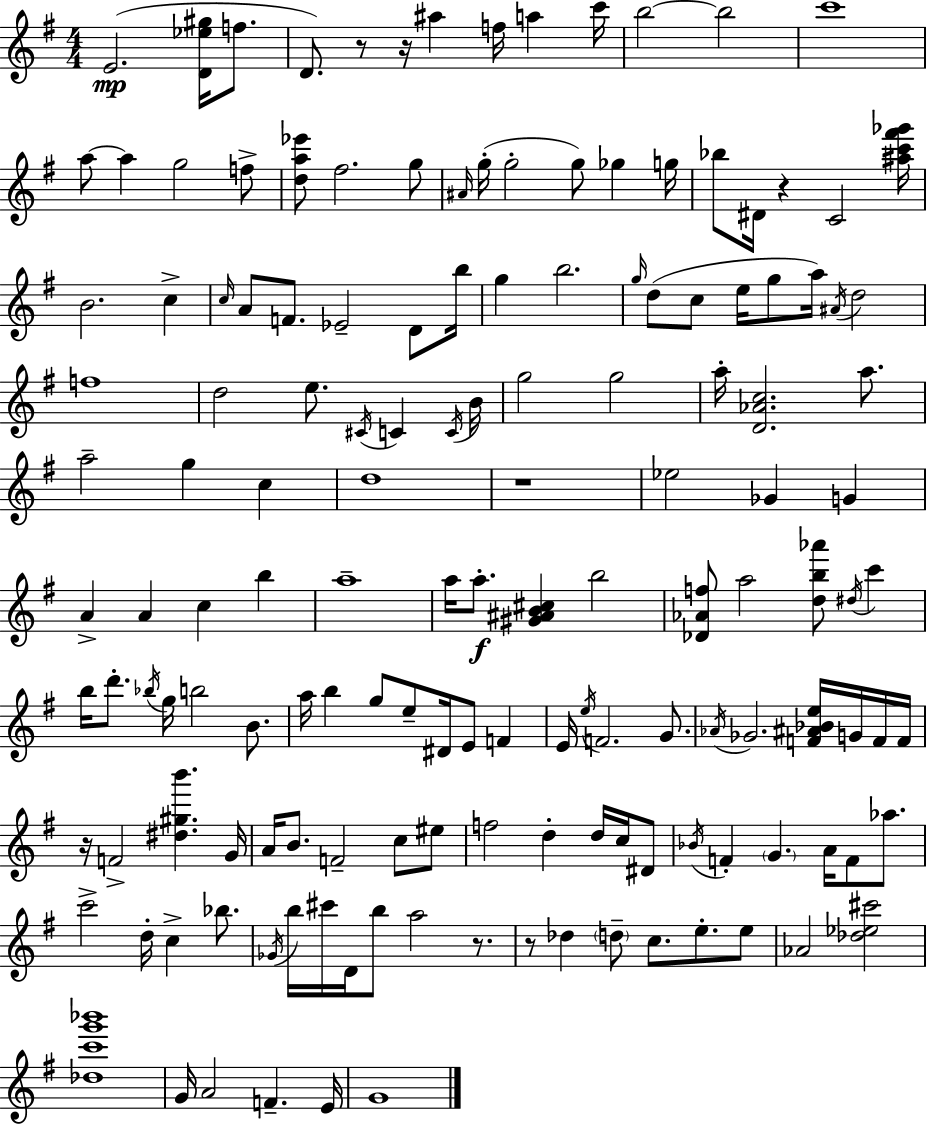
{
  \clef treble
  \numericTimeSignature
  \time 4/4
  \key e \minor
  e'2.(\mp <d' ees'' gis''>16 f''8. | d'8.) r8 r16 ais''4 f''16 a''4 c'''16 | b''2~ b''2 | c'''1 | \break a''8~ a''4 g''2 f''8-> | <d'' a'' ees'''>8 fis''2. g''8 | \grace { ais'16 }( g''16-. g''2-. g''8) ges''4 g''16 | bes''8 dis'16 r4 c'2 <ais'' c''' fis''' ges'''>16 | \break b'2. c''4-> | \grace { c''16 } a'8 f'8. ees'2-- d'8 b''16 | g''4 b''2. | \grace { g''16 }( d''8 c''8 e''16 g''8 a''16) \acciaccatura { ais'16 } d''2 | \break f''1 | d''2 e''8. \acciaccatura { cis'16 } c'4 \acciaccatura { c'16 } b'16 | g''2 g''2 | a''16-. <d' aes' c''>2. a''8. | \break a''2-- g''4 c''4 | d''1 | r1 | ees''2 ges'4 g'4 | \break a'4-> a'4 c''4 b''4 | a''1-- | a''16 a''8.-.\f <gis' ais' b' cis''>4 b''2 | <des' aes' f''>8 a''2 <d'' b'' aes'''>8 \acciaccatura { dis''16 } c'''4 | \break b''16 d'''8.-. \acciaccatura { bes''16 } g''16 b''2 b'8. | a''16 b''4 g''8 e''8-- dis'16 e'8 f'4 | e'16 \acciaccatura { e''16 } f'2. g'8. | \acciaccatura { aes'16 } ges'2. <f' ais' bes' e''>16 g'16 f'16 f'16 | \break r16 f'2-> <dis'' gis'' b'''>4. g'16 | a'16 b'8. f'2-- c''8 eis''8 | f''2 d''4-. d''16 c''16 dis'8 | \acciaccatura { bes'16 } f'4-. \parenthesize g'4. a'16 f'8 aes''8. | \break c'''2-> d''16-. c''4-> bes''8. | \acciaccatura { ges'16 } b''16 cis'''16 d'16 b''8 a''2 r8. | r8 des''4 \parenthesize d''8-- c''8. e''8.-. e''8 | aes'2 <des'' ees'' cis'''>2 | \break <des'' c''' g''' bes'''>1 | g'16 a'2 f'4.-- e'16 | g'1 | \bar "|."
}